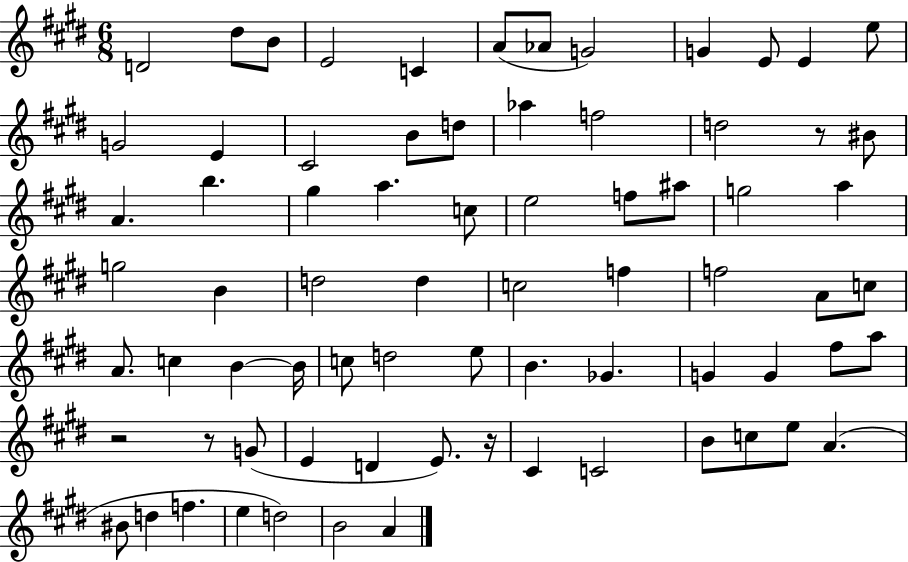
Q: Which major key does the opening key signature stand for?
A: E major